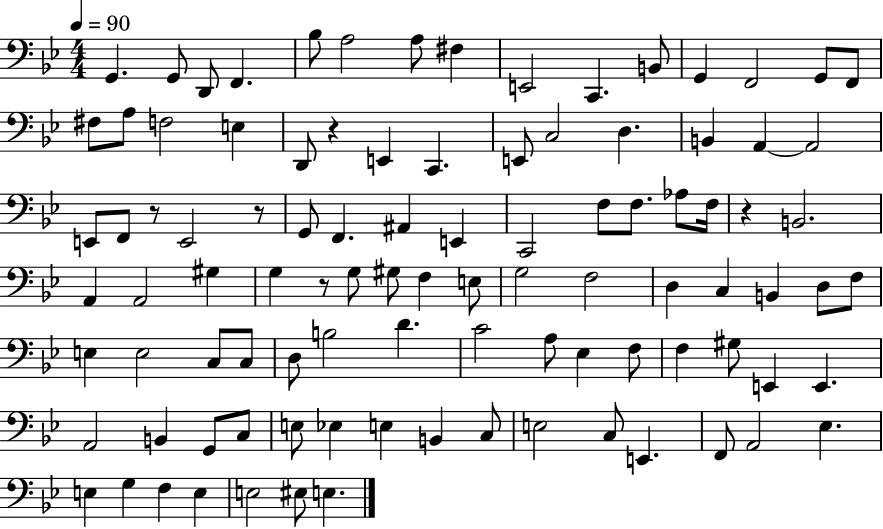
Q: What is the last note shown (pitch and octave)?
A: E3